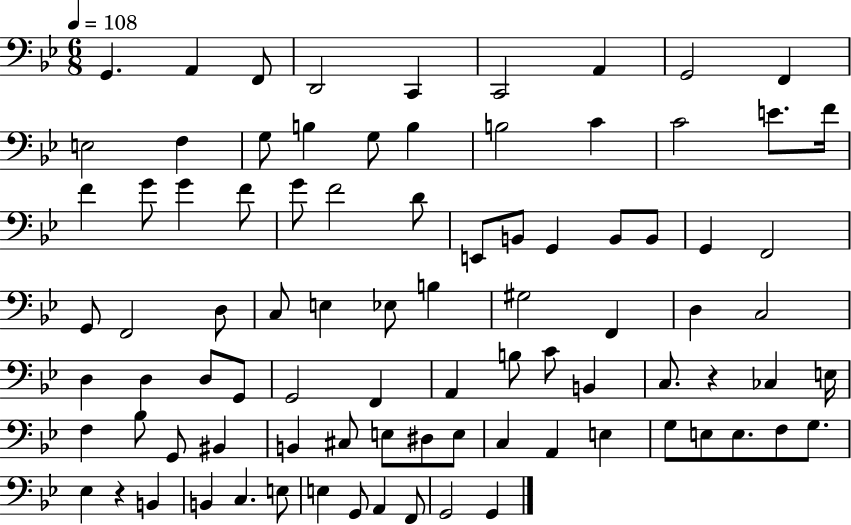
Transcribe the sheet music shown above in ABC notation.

X:1
T:
M:6/8
L:1/8
Q:1/4=108
K:Bb clef=bass
G,,3 A,,2 F,, | D,,4 C,,2 | C,,4 A,,2 | G,,4 F,,2 |
=E,4 F,2 | G, =B,2 G, =B,2 | =B,4 C2 | C4 =E3/2 F/2 |
F2 G G2 F | G F4 D | =E,, =B,, G,,2 =B,, =B,, | G,,2 F,,4 |
G,, F,,4 D, | C, =E,2 _E, =B,2 | ^G,4 F,,2 | D,2 C,4 |
D,2 D,2 D, G,, | G,,4 F,,2 | A,,2 =B, C =B,,2 | C,3/2 z2 _C,2 =E,/2 |
F,2 B, G,, ^B,,2 | =B,,2 ^C, =E, ^D, =E, | C,2 A,,2 =E,2 | G, =E, =E,3/2 F, G,3/2 |
E,2 z2 =B,,2 | =B,,2 C,3 =E, | =E,2 G,, A,,2 F,, | G,,4 G,,2 |]